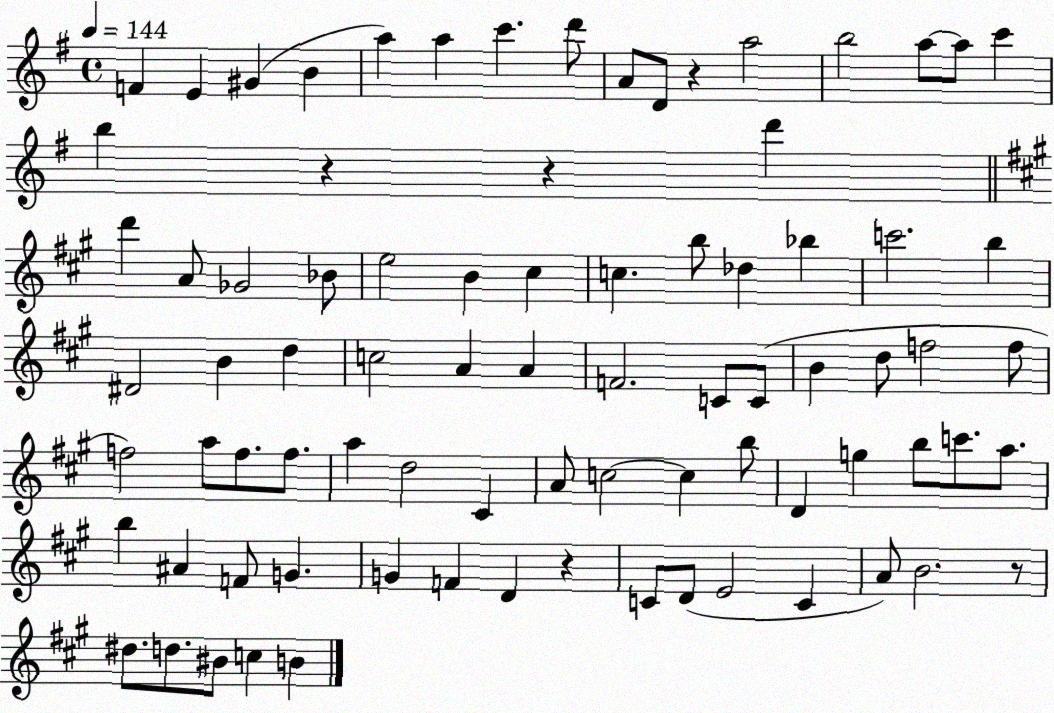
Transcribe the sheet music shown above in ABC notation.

X:1
T:
M:C
L:1/8
Q:1/4=144
K:G
=F2 E2 (^G2 B2 | a2) a2 c'3 d' | A D z2 a4 | b4 a- a c'2 |
b2 z2 z2 d'2 ||
K:A
d'2 A _G4 _B | e4 B2 c2 | =c3 b _d2 _b2 | =c'6 b2 |
^D4 B2 =d2 | =c4 A2 A2 | =F6 =C (=C | B2 d =f4 =f |
=f4) a =f3/2 =f3/2 | a2 d4 C2 | A =c4- =c2 b | D2 =g2 b =c'3/2 a3/2 |
b2 ^A2 =F =G3 | =G2 =F2 D2 z2 | =C (D E4 =C2 | A) B6 z |
^d3/2 =d3/2 ^B =c2 =B2 |]